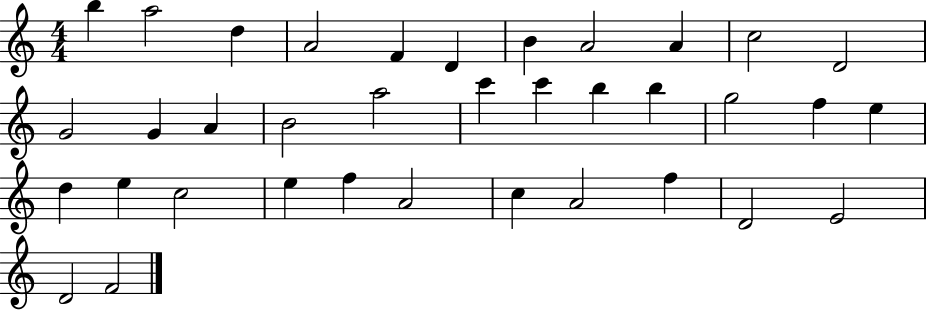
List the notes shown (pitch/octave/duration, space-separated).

B5/q A5/h D5/q A4/h F4/q D4/q B4/q A4/h A4/q C5/h D4/h G4/h G4/q A4/q B4/h A5/h C6/q C6/q B5/q B5/q G5/h F5/q E5/q D5/q E5/q C5/h E5/q F5/q A4/h C5/q A4/h F5/q D4/h E4/h D4/h F4/h